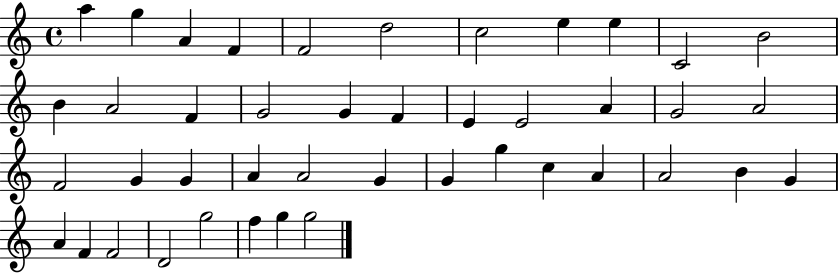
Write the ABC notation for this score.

X:1
T:
M:C
L:1/8
K:C
a2 g2 A2 F2 | F4 d4 | c4 e2 e2 | C4 B4 |
B2 A4 F2 | G4 G2 F2 | E2 E4 A2 | G4 A4 |
F4 G2 G2 | A2 A4 G2 | G2 g2 c2 A2 | A4 B2 G2 |
A2 F2 F4 | D4 g4 | f2 g2 g4 |]